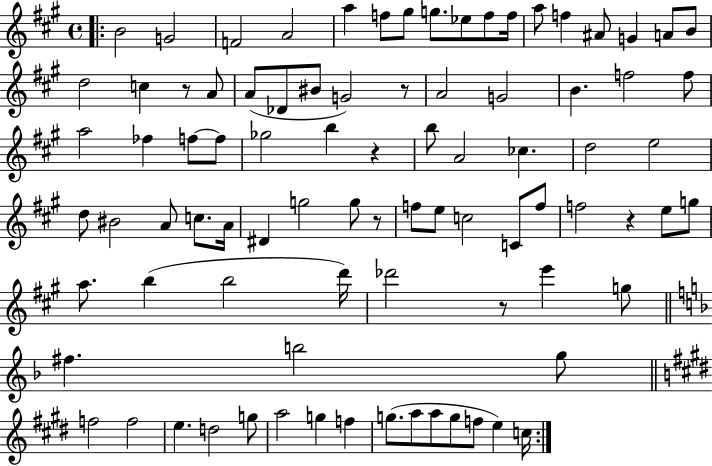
B4/h G4/h F4/h A4/h A5/q F5/e G#5/e G5/e. Eb5/e F5/e F5/s A5/e F5/q A#4/e G4/q A4/e B4/e D5/h C5/q R/e A4/e A4/e Db4/e B#4/e G4/h R/e A4/h G4/h B4/q. F5/h F5/e A5/h Fb5/q F5/e F5/e Gb5/h B5/q R/q B5/e A4/h Cb5/q. D5/h E5/h D5/e B#4/h A4/e C5/e. A4/s D#4/q G5/h G5/e R/e F5/e E5/e C5/h C4/e F5/e F5/h R/q E5/e G5/e A5/e. B5/q B5/h D6/s Db6/h R/e E6/q G5/e F#5/q. B5/h G5/e F5/h F5/h E5/q. D5/h G5/e A5/h G5/q F5/q G5/e. A5/e A5/e G5/e F5/e E5/q C5/s